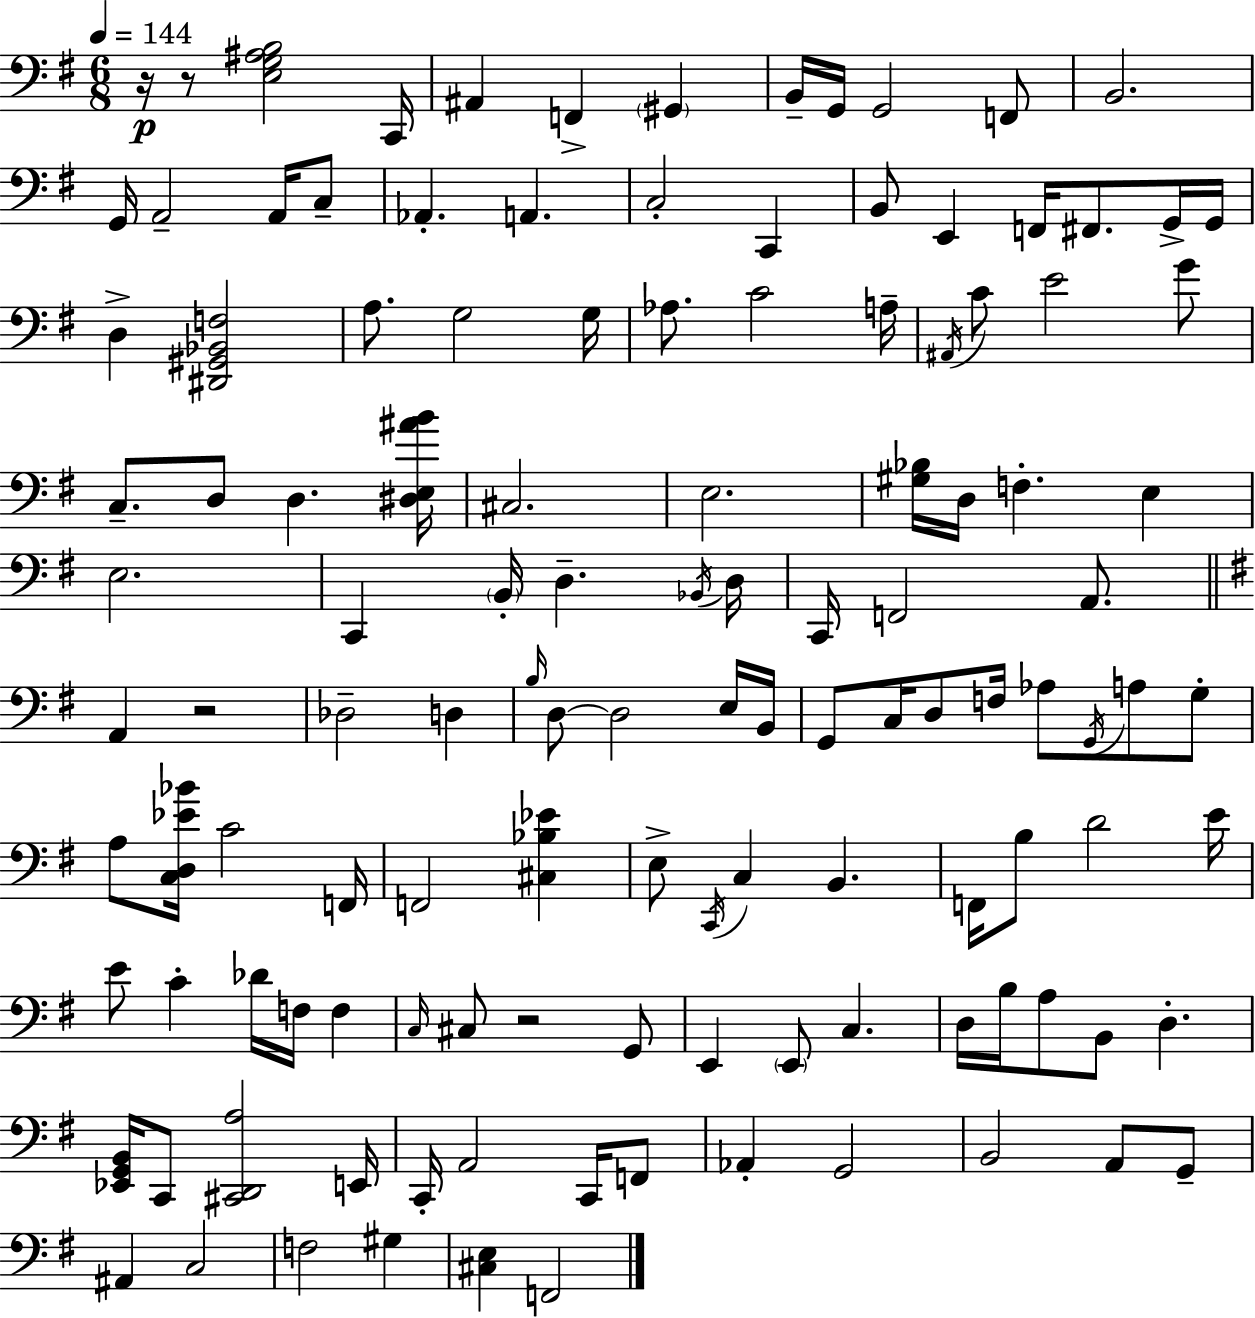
{
  \clef bass
  \numericTimeSignature
  \time 6/8
  \key e \minor
  \tempo 4 = 144
  r16\p r8 <e g ais b>2 c,16 | ais,4 f,4-> \parenthesize gis,4 | b,16-- g,16 g,2 f,8 | b,2. | \break g,16 a,2-- a,16 c8-- | aes,4.-. a,4. | c2-. c,4 | b,8 e,4 f,16 fis,8. g,16-> g,16 | \break d4-> <dis, gis, bes, f>2 | a8. g2 g16 | aes8. c'2 a16-- | \acciaccatura { ais,16 } c'8 e'2 g'8 | \break c8.-- d8 d4. <dis e ais' b'>16 | cis2. | e2. | <gis bes>16 d16 f4.-. e4 | \break e2. | c,4 \parenthesize b,16-. d4.-- \acciaccatura { bes,16 } d16 | c,16 f,2 a,8. | \bar "||" \break \key e \minor a,4 r2 | des2-- d4 | \grace { b16 } d8~ d2 e16 b,16 | g,8 c16 d8 f16 aes8 \acciaccatura { g,16 } a8 g8-. | \break a8 <c d ees' bes'>16 c'2 f,16 | f,2 <cis bes ees'>4 | e8-> \acciaccatura { c,16 } c4 b,4. | f,16 b8 d'2 e'16 | \break e'8 c'4-. des'16 f16 f4 | \grace { c16 } cis8 r2 g,8 | e,4 \parenthesize e,8 c4. | d16 b16 a8 b,8 d4.-. | \break <ees, g, b,>16 c,8 <cis, d, a>2 e,16 | c,16-. a,2 c,16 f,8 | aes,4-. g,2 | b,2 a,8 g,8-- | \break ais,4 c2 | f2 gis4 | <cis e>4 f,2 | \bar "|."
}